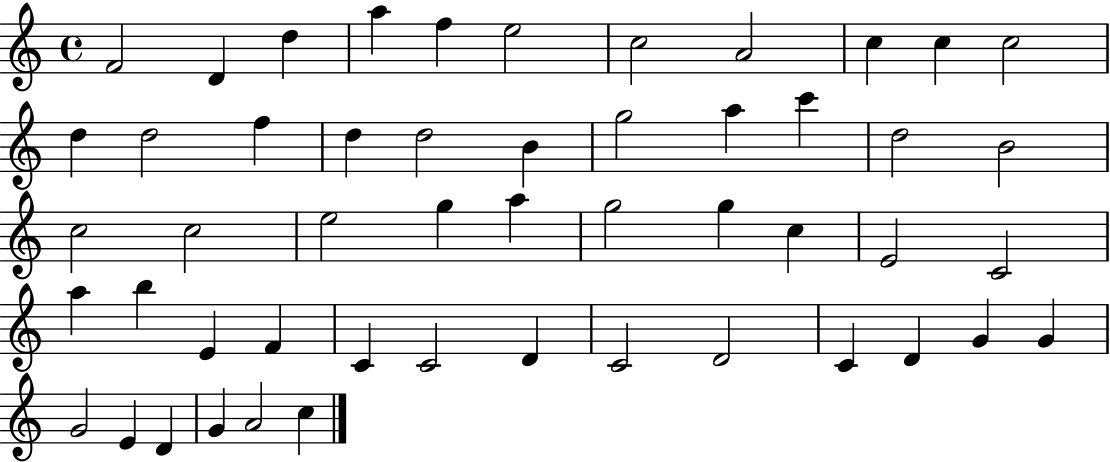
{
  \clef treble
  \time 4/4
  \defaultTimeSignature
  \key c \major
  f'2 d'4 d''4 | a''4 f''4 e''2 | c''2 a'2 | c''4 c''4 c''2 | \break d''4 d''2 f''4 | d''4 d''2 b'4 | g''2 a''4 c'''4 | d''2 b'2 | \break c''2 c''2 | e''2 g''4 a''4 | g''2 g''4 c''4 | e'2 c'2 | \break a''4 b''4 e'4 f'4 | c'4 c'2 d'4 | c'2 d'2 | c'4 d'4 g'4 g'4 | \break g'2 e'4 d'4 | g'4 a'2 c''4 | \bar "|."
}